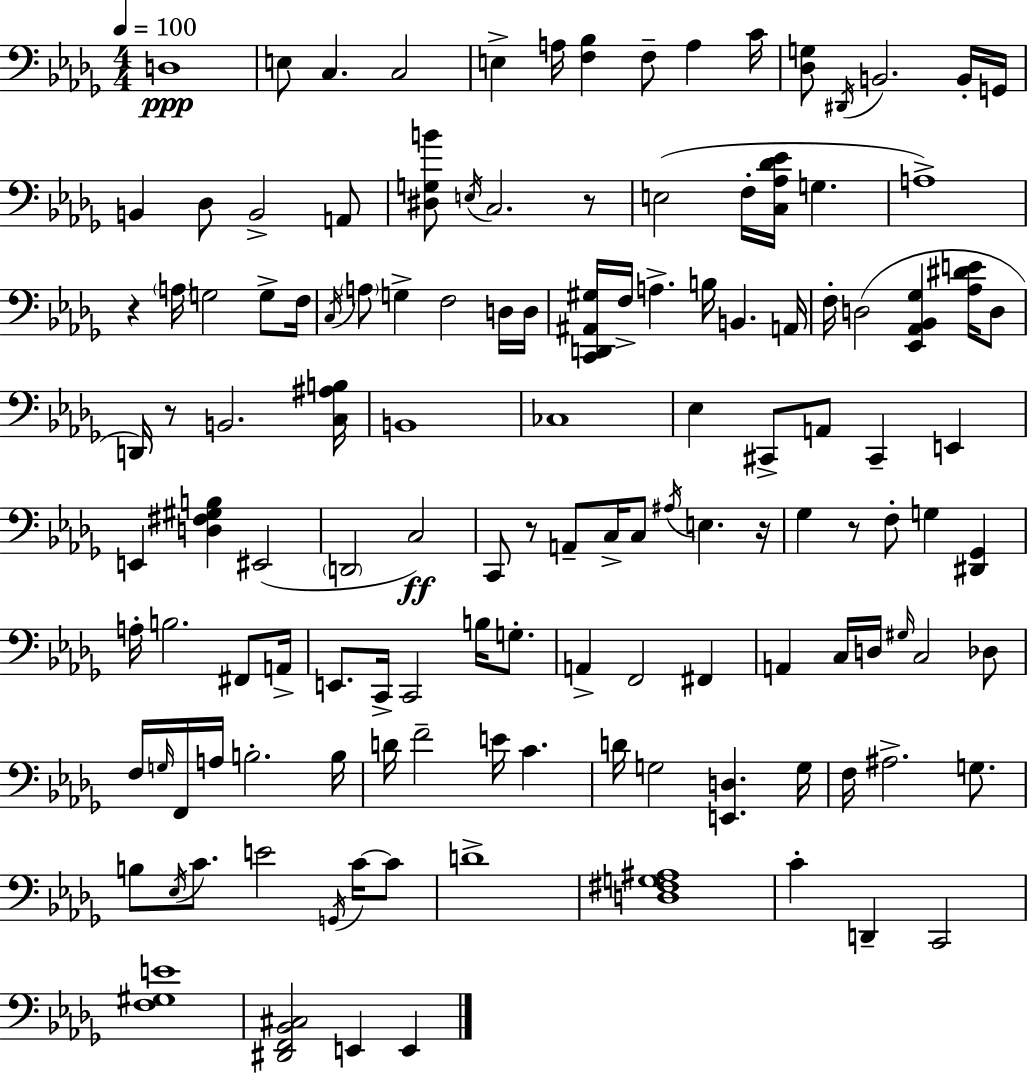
{
  \clef bass
  \numericTimeSignature
  \time 4/4
  \key bes \minor
  \tempo 4 = 100
  d1\ppp | e8 c4. c2 | e4-> a16 <f bes>4 f8-- a4 c'16 | <des g>8 \acciaccatura { dis,16 } b,2. b,16-. g,16 | \break b,4 des8 b,2-> a,8 | <dis g b'>8 \acciaccatura { e16 } c2. r8 | e2( f16-. <c aes des' ees'>16 g4. | a1->) | \break r4 \parenthesize a16 g2 g8-> f16 | \acciaccatura { c16 } \parenthesize a8 g4-> f2 d16 d16 | <c, d, ais, gis>16 f16-> a4.-> b16 b,4. a,16 | f16-. d2( <ees, aes, bes, ges>4 <aes dis' e'>16 d8 | \break d,16) r8 b,2. <c ais b>16 | b,1 | ces1 | ees4 cis,8-> a,8 cis,4-- e,4 | \break e,4 <d fis gis b>4 eis,2( | \parenthesize d,2 c2\ff) | c,8 r8 a,8-- c16-> c8 \acciaccatura { ais16 } e4. r16 | ges4 r8 f8-. g4 <dis, ges,>4 | \break a16-. b2. fis,8 a,16-> | e,8. c,16-> c,2 b16 g8.-. | a,4-> f,2 fis,4 | a,4 c16 d16 \grace { gis16 } c2 des8 | \break f16 \grace { g16 } f,16 a16 b2.-. b16 | d'16 f'2-- e'16 c'4. | d'16 g2 <e, d>4. g16 | f16 ais2.-> g8. | \break b8 \acciaccatura { ees16 } c'8. e'2 \acciaccatura { g,16 } c'16~ c'8 | d'1-> | <d fis g ais>1 | c'4-. d,4-- c,2 | \break <f gis e'>1 | <dis, f, bes, cis>2 e,4 e,4 | \bar "|."
}